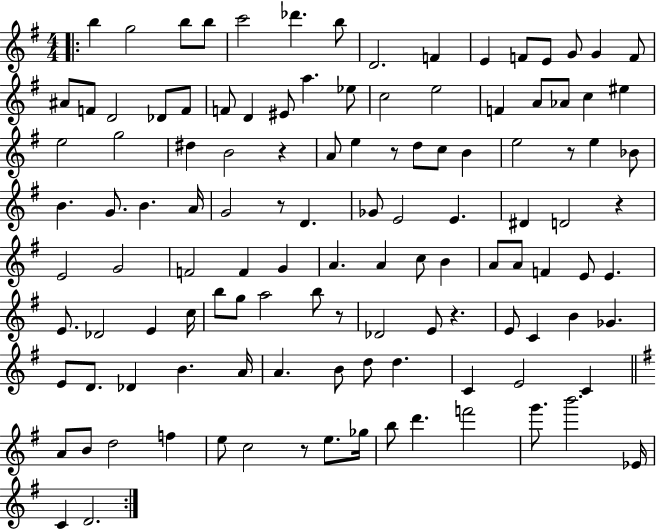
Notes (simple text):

B5/q G5/h B5/e B5/e C6/h Db6/q. B5/e D4/h. F4/q E4/q F4/e E4/e G4/e G4/q F4/e A#4/e F4/e D4/h Db4/e F4/e F4/e D4/q E#4/e A5/q. Eb5/e C5/h E5/h F4/q A4/e Ab4/e C5/q E#5/q E5/h G5/h D#5/q B4/h R/q A4/e E5/q R/e D5/e C5/e B4/q E5/h R/e E5/q Bb4/e B4/q. G4/e. B4/q. A4/s G4/h R/e D4/q. Gb4/e E4/h E4/q. D#4/q D4/h R/q E4/h G4/h F4/h F4/q G4/q A4/q. A4/q C5/e B4/q A4/e A4/e F4/q E4/e E4/q. E4/e. Db4/h E4/q C5/s B5/e G5/e A5/h B5/e R/e Db4/h E4/e R/q. E4/e C4/q B4/q Gb4/q. E4/e D4/e. Db4/q B4/q. A4/s A4/q. B4/e D5/e D5/q. C4/q E4/h C4/q A4/e B4/e D5/h F5/q E5/e C5/h R/e E5/e. Gb5/s B5/e D6/q. F6/h G6/e. B6/h. Eb4/s C4/q D4/h.